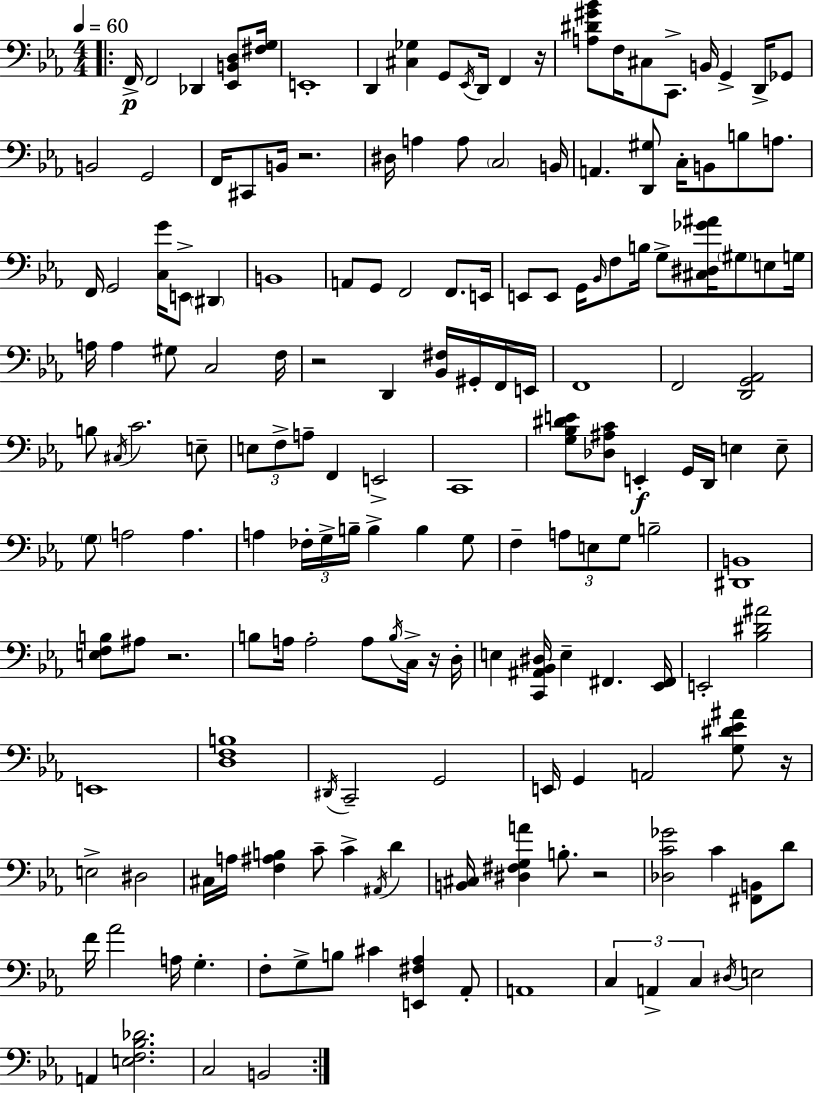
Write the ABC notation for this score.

X:1
T:
M:4/4
L:1/8
Q:1/4=60
K:Cm clef=bass
|: !p!!accent!F,,/2 F,,4 _D,,2 [E,,=B,,=D,] [^F,G,]/2 | .=E,,8 | D,,2 [^C,_G,]2 =G,, {/E,,/2} D,,/2 F,,2 z/2 | [=A,^D^GB] F,/2 ^C, !accent!=C,,3/2 =B,,/2 !accent!=G,,2 !accent!=D,,/2 _G,, |
=B,,4 G,,4 | F,,/2 ^C,, =B,,/2 z6 | ^D,/2 =A,2 =A, C,4 =B,,/2 | =A,,3 [D,,^G,] .C,/2 =B,, =B, =A,3/2 |
F,,/2 G,,4 [C,G]/2 !accent!=E,, ^D,,2 | =B,,8 | =A,, G,, F,,4 F,,3/2 =E,,/2 | =E,, =E,, G,,/2 {B,,/2} F, =B,/2 !accent!G, [^C,^D,_G^A]/2 ^G, =E, =G,/2 |
=A,/2 =A,2 ^G, C,4 F,/2 | z4 D,,2 [B,,^F,]/2 .^G,,/2 =F,,/2 =E,,/2 | F,,8 | F,,4 [D,,G,,A,,]4 |
=B, {/^C,/2} =C6 !tenuto!=E, | (3=E, !accent!F, !tenuto!=A, F,,2 !accent!=E,,4 | C,,8 | [G,B,^D=E] [_D,^A,C] !f!.=E,,2 G,,/2 =D,,/2 =E,2 !tenuto!=E, |
G, =A,4 =A,3 | =A,2 (3._F,/2 !accent!G,/2 !tenuto!=B,/2 !accent!=B,2 =B,2 G, | !tenuto!F,2 (3=A, =E, G, !tenuto!=B,4 | [^D,,=B,,]8 |
[=E,F,=B,] ^A, z6 | =B, =A,/2 .=A,4 =A, {/=B,/2} !accent!C,/2 z/2 .D,/2 | =E,2 [C,,^A,,B,,^D,]/2 !tenuto!=E,2 ^F,,3 [_E,,^F,,]/2 | .=E,,4 [B,^D^A]4 |
=E,,8 | [D,F,=B,]8 | {/^D,,/2} !tenuto!C,,4 G,,4 | =E,,/2 G,,2 =A,,4 [G,^D_E^A] z/2 |
!accent!=E,4 ^D,4 | ^C,/2 =A,/2 [F,^A,=B,]2 !tenuto!=C !accent!=C2 {/^A,,/2} D2 | [=B,,^C,]/2 [^D,^F,G,=A]2 .=B,3/2 z4 | [_D,C_G]4 C2 [^F,,=B,,] =D |
F/2 A4 =A,/2 .G,3 | .F, !accent!G, =B, ^C2 [=E,,^F,A,]2 .A,, | =A,,8 | (3C,2 !accent!=A,,2 C,2 {/^D,/2} =E,4 |
=A,,2 [=E,F,B,_D]6 | C,4 =B,,4 :|